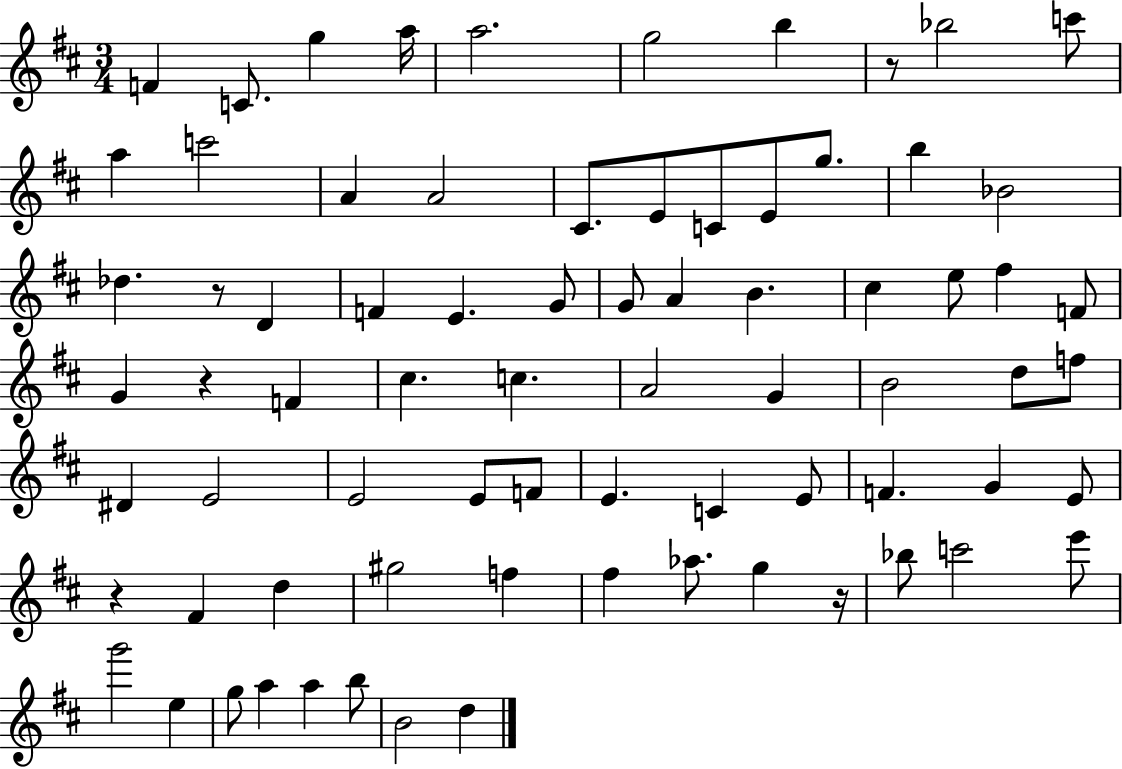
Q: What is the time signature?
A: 3/4